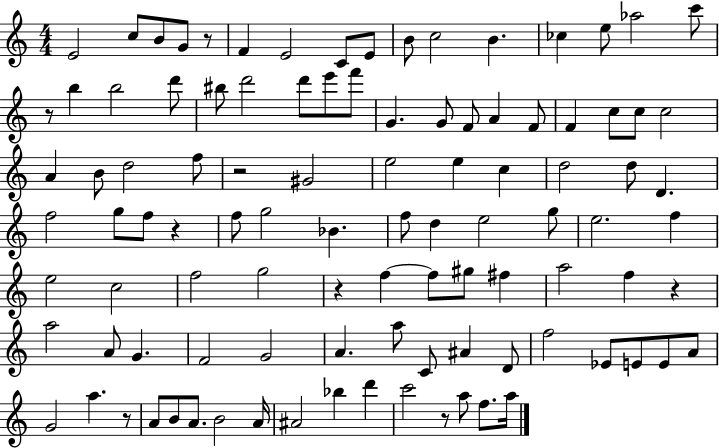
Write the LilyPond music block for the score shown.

{
  \clef treble
  \numericTimeSignature
  \time 4/4
  \key c \major
  e'2 c''8 b'8 g'8 r8 | f'4 e'2 c'8 e'8 | b'8 c''2 b'4. | ces''4 e''8 aes''2 c'''8 | \break r8 b''4 b''2 d'''8 | bis''8 d'''2 d'''8 e'''8 f'''8 | g'4. g'8 f'8 a'4 f'8 | f'4 c''8 c''8 c''2 | \break a'4 b'8 d''2 f''8 | r2 gis'2 | e''2 e''4 c''4 | d''2 d''8 d'4. | \break f''2 g''8 f''8 r4 | f''8 g''2 bes'4. | f''8 d''4 e''2 g''8 | e''2. f''4 | \break e''2 c''2 | f''2 g''2 | r4 f''4~ f''8 gis''8 fis''4 | a''2 f''4 r4 | \break a''2 a'8 g'4. | f'2 g'2 | a'4. a''8 c'8 ais'4 d'8 | f''2 ees'8 e'8 e'8 a'8 | \break g'2 a''4. r8 | a'8 b'8 a'8. b'2 a'16 | ais'2 bes''4 d'''4 | c'''2 r8 a''8 f''8. a''16 | \break \bar "|."
}